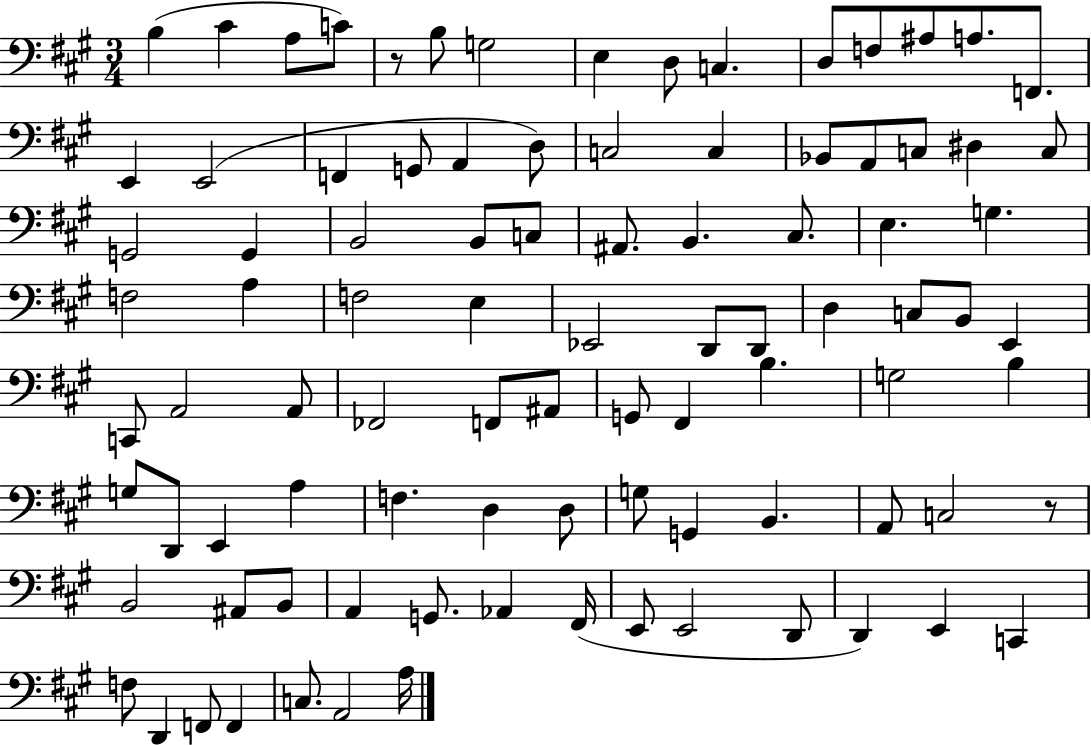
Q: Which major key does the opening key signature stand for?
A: A major